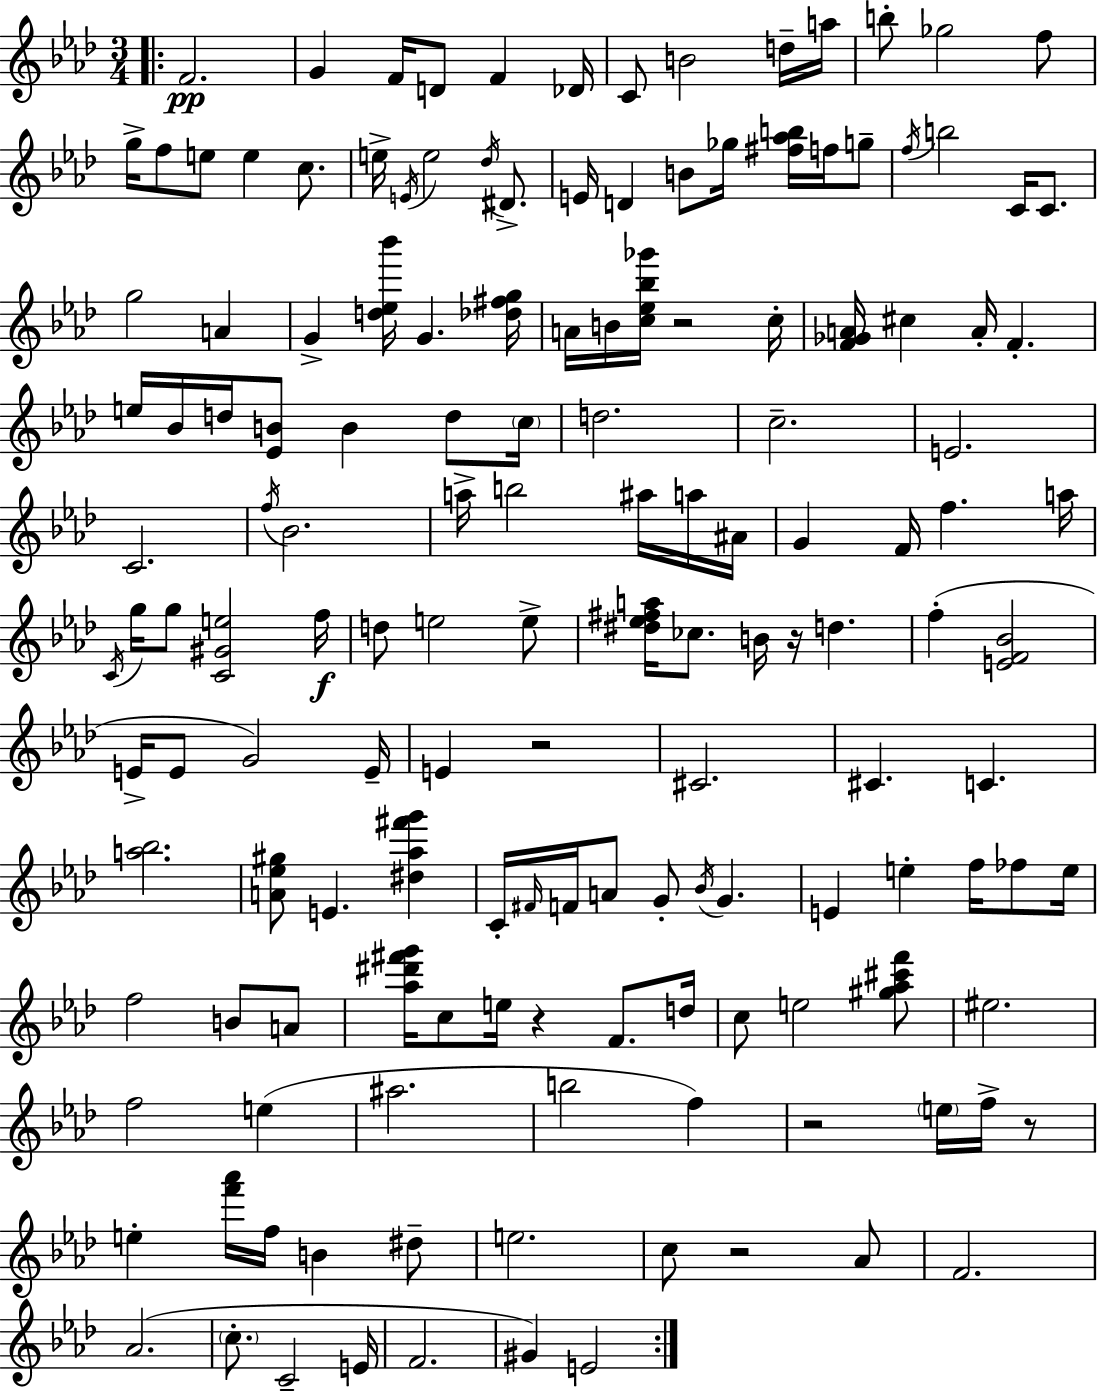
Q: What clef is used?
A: treble